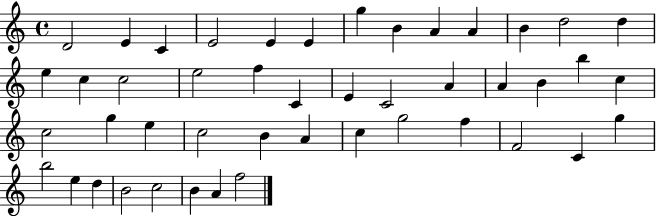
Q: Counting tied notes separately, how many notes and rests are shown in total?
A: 46